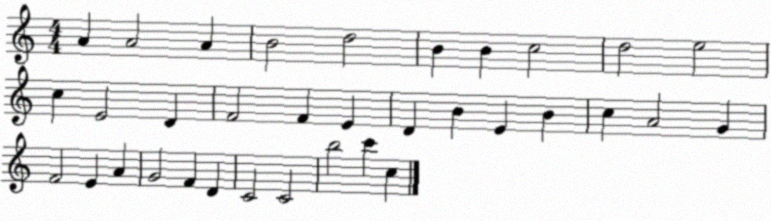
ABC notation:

X:1
T:
M:4/4
L:1/8
K:C
A2 A4 A2 | B4 d4 | B2 B2 c4 | d4 e4 |
c2 E4 D2 | F4 F2 E2 | D2 B2 E2 B2 | c2 A4 G2 |
F4 E2 A2 | G4 F2 D2 | C4 C4 | b4 c'2 c2 |]